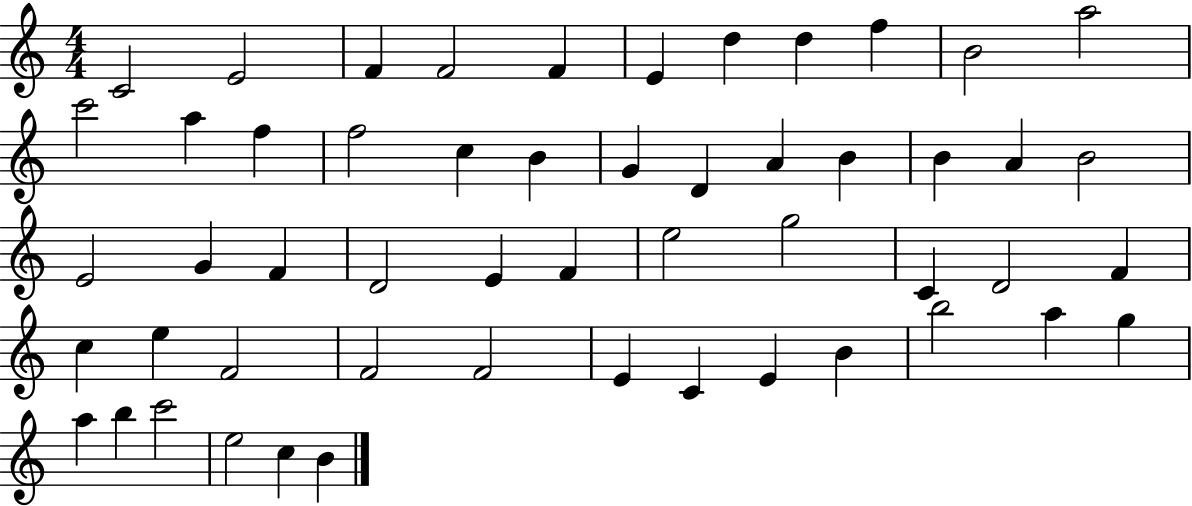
{
  \clef treble
  \numericTimeSignature
  \time 4/4
  \key c \major
  c'2 e'2 | f'4 f'2 f'4 | e'4 d''4 d''4 f''4 | b'2 a''2 | \break c'''2 a''4 f''4 | f''2 c''4 b'4 | g'4 d'4 a'4 b'4 | b'4 a'4 b'2 | \break e'2 g'4 f'4 | d'2 e'4 f'4 | e''2 g''2 | c'4 d'2 f'4 | \break c''4 e''4 f'2 | f'2 f'2 | e'4 c'4 e'4 b'4 | b''2 a''4 g''4 | \break a''4 b''4 c'''2 | e''2 c''4 b'4 | \bar "|."
}